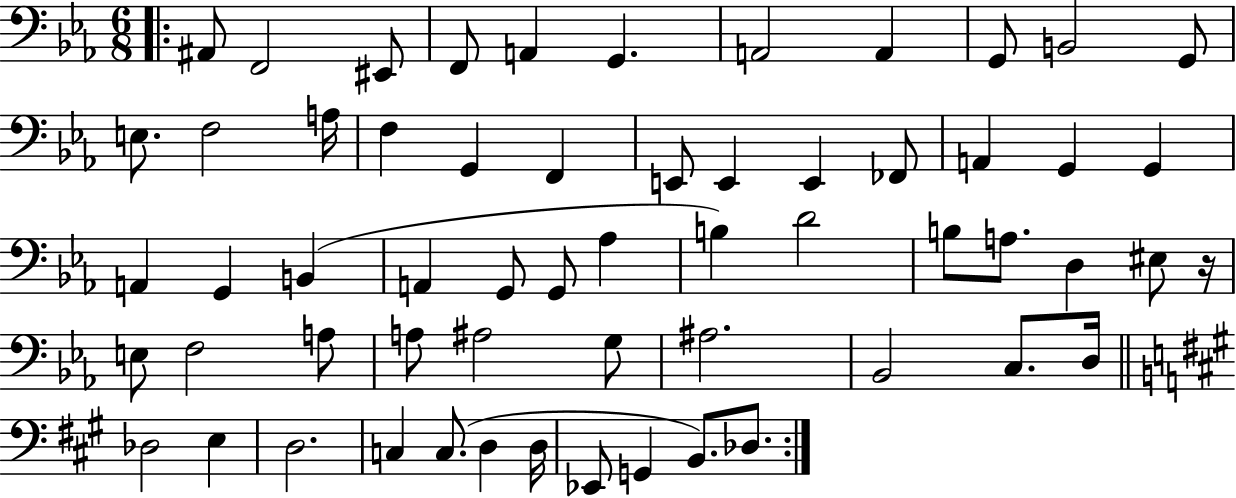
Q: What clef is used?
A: bass